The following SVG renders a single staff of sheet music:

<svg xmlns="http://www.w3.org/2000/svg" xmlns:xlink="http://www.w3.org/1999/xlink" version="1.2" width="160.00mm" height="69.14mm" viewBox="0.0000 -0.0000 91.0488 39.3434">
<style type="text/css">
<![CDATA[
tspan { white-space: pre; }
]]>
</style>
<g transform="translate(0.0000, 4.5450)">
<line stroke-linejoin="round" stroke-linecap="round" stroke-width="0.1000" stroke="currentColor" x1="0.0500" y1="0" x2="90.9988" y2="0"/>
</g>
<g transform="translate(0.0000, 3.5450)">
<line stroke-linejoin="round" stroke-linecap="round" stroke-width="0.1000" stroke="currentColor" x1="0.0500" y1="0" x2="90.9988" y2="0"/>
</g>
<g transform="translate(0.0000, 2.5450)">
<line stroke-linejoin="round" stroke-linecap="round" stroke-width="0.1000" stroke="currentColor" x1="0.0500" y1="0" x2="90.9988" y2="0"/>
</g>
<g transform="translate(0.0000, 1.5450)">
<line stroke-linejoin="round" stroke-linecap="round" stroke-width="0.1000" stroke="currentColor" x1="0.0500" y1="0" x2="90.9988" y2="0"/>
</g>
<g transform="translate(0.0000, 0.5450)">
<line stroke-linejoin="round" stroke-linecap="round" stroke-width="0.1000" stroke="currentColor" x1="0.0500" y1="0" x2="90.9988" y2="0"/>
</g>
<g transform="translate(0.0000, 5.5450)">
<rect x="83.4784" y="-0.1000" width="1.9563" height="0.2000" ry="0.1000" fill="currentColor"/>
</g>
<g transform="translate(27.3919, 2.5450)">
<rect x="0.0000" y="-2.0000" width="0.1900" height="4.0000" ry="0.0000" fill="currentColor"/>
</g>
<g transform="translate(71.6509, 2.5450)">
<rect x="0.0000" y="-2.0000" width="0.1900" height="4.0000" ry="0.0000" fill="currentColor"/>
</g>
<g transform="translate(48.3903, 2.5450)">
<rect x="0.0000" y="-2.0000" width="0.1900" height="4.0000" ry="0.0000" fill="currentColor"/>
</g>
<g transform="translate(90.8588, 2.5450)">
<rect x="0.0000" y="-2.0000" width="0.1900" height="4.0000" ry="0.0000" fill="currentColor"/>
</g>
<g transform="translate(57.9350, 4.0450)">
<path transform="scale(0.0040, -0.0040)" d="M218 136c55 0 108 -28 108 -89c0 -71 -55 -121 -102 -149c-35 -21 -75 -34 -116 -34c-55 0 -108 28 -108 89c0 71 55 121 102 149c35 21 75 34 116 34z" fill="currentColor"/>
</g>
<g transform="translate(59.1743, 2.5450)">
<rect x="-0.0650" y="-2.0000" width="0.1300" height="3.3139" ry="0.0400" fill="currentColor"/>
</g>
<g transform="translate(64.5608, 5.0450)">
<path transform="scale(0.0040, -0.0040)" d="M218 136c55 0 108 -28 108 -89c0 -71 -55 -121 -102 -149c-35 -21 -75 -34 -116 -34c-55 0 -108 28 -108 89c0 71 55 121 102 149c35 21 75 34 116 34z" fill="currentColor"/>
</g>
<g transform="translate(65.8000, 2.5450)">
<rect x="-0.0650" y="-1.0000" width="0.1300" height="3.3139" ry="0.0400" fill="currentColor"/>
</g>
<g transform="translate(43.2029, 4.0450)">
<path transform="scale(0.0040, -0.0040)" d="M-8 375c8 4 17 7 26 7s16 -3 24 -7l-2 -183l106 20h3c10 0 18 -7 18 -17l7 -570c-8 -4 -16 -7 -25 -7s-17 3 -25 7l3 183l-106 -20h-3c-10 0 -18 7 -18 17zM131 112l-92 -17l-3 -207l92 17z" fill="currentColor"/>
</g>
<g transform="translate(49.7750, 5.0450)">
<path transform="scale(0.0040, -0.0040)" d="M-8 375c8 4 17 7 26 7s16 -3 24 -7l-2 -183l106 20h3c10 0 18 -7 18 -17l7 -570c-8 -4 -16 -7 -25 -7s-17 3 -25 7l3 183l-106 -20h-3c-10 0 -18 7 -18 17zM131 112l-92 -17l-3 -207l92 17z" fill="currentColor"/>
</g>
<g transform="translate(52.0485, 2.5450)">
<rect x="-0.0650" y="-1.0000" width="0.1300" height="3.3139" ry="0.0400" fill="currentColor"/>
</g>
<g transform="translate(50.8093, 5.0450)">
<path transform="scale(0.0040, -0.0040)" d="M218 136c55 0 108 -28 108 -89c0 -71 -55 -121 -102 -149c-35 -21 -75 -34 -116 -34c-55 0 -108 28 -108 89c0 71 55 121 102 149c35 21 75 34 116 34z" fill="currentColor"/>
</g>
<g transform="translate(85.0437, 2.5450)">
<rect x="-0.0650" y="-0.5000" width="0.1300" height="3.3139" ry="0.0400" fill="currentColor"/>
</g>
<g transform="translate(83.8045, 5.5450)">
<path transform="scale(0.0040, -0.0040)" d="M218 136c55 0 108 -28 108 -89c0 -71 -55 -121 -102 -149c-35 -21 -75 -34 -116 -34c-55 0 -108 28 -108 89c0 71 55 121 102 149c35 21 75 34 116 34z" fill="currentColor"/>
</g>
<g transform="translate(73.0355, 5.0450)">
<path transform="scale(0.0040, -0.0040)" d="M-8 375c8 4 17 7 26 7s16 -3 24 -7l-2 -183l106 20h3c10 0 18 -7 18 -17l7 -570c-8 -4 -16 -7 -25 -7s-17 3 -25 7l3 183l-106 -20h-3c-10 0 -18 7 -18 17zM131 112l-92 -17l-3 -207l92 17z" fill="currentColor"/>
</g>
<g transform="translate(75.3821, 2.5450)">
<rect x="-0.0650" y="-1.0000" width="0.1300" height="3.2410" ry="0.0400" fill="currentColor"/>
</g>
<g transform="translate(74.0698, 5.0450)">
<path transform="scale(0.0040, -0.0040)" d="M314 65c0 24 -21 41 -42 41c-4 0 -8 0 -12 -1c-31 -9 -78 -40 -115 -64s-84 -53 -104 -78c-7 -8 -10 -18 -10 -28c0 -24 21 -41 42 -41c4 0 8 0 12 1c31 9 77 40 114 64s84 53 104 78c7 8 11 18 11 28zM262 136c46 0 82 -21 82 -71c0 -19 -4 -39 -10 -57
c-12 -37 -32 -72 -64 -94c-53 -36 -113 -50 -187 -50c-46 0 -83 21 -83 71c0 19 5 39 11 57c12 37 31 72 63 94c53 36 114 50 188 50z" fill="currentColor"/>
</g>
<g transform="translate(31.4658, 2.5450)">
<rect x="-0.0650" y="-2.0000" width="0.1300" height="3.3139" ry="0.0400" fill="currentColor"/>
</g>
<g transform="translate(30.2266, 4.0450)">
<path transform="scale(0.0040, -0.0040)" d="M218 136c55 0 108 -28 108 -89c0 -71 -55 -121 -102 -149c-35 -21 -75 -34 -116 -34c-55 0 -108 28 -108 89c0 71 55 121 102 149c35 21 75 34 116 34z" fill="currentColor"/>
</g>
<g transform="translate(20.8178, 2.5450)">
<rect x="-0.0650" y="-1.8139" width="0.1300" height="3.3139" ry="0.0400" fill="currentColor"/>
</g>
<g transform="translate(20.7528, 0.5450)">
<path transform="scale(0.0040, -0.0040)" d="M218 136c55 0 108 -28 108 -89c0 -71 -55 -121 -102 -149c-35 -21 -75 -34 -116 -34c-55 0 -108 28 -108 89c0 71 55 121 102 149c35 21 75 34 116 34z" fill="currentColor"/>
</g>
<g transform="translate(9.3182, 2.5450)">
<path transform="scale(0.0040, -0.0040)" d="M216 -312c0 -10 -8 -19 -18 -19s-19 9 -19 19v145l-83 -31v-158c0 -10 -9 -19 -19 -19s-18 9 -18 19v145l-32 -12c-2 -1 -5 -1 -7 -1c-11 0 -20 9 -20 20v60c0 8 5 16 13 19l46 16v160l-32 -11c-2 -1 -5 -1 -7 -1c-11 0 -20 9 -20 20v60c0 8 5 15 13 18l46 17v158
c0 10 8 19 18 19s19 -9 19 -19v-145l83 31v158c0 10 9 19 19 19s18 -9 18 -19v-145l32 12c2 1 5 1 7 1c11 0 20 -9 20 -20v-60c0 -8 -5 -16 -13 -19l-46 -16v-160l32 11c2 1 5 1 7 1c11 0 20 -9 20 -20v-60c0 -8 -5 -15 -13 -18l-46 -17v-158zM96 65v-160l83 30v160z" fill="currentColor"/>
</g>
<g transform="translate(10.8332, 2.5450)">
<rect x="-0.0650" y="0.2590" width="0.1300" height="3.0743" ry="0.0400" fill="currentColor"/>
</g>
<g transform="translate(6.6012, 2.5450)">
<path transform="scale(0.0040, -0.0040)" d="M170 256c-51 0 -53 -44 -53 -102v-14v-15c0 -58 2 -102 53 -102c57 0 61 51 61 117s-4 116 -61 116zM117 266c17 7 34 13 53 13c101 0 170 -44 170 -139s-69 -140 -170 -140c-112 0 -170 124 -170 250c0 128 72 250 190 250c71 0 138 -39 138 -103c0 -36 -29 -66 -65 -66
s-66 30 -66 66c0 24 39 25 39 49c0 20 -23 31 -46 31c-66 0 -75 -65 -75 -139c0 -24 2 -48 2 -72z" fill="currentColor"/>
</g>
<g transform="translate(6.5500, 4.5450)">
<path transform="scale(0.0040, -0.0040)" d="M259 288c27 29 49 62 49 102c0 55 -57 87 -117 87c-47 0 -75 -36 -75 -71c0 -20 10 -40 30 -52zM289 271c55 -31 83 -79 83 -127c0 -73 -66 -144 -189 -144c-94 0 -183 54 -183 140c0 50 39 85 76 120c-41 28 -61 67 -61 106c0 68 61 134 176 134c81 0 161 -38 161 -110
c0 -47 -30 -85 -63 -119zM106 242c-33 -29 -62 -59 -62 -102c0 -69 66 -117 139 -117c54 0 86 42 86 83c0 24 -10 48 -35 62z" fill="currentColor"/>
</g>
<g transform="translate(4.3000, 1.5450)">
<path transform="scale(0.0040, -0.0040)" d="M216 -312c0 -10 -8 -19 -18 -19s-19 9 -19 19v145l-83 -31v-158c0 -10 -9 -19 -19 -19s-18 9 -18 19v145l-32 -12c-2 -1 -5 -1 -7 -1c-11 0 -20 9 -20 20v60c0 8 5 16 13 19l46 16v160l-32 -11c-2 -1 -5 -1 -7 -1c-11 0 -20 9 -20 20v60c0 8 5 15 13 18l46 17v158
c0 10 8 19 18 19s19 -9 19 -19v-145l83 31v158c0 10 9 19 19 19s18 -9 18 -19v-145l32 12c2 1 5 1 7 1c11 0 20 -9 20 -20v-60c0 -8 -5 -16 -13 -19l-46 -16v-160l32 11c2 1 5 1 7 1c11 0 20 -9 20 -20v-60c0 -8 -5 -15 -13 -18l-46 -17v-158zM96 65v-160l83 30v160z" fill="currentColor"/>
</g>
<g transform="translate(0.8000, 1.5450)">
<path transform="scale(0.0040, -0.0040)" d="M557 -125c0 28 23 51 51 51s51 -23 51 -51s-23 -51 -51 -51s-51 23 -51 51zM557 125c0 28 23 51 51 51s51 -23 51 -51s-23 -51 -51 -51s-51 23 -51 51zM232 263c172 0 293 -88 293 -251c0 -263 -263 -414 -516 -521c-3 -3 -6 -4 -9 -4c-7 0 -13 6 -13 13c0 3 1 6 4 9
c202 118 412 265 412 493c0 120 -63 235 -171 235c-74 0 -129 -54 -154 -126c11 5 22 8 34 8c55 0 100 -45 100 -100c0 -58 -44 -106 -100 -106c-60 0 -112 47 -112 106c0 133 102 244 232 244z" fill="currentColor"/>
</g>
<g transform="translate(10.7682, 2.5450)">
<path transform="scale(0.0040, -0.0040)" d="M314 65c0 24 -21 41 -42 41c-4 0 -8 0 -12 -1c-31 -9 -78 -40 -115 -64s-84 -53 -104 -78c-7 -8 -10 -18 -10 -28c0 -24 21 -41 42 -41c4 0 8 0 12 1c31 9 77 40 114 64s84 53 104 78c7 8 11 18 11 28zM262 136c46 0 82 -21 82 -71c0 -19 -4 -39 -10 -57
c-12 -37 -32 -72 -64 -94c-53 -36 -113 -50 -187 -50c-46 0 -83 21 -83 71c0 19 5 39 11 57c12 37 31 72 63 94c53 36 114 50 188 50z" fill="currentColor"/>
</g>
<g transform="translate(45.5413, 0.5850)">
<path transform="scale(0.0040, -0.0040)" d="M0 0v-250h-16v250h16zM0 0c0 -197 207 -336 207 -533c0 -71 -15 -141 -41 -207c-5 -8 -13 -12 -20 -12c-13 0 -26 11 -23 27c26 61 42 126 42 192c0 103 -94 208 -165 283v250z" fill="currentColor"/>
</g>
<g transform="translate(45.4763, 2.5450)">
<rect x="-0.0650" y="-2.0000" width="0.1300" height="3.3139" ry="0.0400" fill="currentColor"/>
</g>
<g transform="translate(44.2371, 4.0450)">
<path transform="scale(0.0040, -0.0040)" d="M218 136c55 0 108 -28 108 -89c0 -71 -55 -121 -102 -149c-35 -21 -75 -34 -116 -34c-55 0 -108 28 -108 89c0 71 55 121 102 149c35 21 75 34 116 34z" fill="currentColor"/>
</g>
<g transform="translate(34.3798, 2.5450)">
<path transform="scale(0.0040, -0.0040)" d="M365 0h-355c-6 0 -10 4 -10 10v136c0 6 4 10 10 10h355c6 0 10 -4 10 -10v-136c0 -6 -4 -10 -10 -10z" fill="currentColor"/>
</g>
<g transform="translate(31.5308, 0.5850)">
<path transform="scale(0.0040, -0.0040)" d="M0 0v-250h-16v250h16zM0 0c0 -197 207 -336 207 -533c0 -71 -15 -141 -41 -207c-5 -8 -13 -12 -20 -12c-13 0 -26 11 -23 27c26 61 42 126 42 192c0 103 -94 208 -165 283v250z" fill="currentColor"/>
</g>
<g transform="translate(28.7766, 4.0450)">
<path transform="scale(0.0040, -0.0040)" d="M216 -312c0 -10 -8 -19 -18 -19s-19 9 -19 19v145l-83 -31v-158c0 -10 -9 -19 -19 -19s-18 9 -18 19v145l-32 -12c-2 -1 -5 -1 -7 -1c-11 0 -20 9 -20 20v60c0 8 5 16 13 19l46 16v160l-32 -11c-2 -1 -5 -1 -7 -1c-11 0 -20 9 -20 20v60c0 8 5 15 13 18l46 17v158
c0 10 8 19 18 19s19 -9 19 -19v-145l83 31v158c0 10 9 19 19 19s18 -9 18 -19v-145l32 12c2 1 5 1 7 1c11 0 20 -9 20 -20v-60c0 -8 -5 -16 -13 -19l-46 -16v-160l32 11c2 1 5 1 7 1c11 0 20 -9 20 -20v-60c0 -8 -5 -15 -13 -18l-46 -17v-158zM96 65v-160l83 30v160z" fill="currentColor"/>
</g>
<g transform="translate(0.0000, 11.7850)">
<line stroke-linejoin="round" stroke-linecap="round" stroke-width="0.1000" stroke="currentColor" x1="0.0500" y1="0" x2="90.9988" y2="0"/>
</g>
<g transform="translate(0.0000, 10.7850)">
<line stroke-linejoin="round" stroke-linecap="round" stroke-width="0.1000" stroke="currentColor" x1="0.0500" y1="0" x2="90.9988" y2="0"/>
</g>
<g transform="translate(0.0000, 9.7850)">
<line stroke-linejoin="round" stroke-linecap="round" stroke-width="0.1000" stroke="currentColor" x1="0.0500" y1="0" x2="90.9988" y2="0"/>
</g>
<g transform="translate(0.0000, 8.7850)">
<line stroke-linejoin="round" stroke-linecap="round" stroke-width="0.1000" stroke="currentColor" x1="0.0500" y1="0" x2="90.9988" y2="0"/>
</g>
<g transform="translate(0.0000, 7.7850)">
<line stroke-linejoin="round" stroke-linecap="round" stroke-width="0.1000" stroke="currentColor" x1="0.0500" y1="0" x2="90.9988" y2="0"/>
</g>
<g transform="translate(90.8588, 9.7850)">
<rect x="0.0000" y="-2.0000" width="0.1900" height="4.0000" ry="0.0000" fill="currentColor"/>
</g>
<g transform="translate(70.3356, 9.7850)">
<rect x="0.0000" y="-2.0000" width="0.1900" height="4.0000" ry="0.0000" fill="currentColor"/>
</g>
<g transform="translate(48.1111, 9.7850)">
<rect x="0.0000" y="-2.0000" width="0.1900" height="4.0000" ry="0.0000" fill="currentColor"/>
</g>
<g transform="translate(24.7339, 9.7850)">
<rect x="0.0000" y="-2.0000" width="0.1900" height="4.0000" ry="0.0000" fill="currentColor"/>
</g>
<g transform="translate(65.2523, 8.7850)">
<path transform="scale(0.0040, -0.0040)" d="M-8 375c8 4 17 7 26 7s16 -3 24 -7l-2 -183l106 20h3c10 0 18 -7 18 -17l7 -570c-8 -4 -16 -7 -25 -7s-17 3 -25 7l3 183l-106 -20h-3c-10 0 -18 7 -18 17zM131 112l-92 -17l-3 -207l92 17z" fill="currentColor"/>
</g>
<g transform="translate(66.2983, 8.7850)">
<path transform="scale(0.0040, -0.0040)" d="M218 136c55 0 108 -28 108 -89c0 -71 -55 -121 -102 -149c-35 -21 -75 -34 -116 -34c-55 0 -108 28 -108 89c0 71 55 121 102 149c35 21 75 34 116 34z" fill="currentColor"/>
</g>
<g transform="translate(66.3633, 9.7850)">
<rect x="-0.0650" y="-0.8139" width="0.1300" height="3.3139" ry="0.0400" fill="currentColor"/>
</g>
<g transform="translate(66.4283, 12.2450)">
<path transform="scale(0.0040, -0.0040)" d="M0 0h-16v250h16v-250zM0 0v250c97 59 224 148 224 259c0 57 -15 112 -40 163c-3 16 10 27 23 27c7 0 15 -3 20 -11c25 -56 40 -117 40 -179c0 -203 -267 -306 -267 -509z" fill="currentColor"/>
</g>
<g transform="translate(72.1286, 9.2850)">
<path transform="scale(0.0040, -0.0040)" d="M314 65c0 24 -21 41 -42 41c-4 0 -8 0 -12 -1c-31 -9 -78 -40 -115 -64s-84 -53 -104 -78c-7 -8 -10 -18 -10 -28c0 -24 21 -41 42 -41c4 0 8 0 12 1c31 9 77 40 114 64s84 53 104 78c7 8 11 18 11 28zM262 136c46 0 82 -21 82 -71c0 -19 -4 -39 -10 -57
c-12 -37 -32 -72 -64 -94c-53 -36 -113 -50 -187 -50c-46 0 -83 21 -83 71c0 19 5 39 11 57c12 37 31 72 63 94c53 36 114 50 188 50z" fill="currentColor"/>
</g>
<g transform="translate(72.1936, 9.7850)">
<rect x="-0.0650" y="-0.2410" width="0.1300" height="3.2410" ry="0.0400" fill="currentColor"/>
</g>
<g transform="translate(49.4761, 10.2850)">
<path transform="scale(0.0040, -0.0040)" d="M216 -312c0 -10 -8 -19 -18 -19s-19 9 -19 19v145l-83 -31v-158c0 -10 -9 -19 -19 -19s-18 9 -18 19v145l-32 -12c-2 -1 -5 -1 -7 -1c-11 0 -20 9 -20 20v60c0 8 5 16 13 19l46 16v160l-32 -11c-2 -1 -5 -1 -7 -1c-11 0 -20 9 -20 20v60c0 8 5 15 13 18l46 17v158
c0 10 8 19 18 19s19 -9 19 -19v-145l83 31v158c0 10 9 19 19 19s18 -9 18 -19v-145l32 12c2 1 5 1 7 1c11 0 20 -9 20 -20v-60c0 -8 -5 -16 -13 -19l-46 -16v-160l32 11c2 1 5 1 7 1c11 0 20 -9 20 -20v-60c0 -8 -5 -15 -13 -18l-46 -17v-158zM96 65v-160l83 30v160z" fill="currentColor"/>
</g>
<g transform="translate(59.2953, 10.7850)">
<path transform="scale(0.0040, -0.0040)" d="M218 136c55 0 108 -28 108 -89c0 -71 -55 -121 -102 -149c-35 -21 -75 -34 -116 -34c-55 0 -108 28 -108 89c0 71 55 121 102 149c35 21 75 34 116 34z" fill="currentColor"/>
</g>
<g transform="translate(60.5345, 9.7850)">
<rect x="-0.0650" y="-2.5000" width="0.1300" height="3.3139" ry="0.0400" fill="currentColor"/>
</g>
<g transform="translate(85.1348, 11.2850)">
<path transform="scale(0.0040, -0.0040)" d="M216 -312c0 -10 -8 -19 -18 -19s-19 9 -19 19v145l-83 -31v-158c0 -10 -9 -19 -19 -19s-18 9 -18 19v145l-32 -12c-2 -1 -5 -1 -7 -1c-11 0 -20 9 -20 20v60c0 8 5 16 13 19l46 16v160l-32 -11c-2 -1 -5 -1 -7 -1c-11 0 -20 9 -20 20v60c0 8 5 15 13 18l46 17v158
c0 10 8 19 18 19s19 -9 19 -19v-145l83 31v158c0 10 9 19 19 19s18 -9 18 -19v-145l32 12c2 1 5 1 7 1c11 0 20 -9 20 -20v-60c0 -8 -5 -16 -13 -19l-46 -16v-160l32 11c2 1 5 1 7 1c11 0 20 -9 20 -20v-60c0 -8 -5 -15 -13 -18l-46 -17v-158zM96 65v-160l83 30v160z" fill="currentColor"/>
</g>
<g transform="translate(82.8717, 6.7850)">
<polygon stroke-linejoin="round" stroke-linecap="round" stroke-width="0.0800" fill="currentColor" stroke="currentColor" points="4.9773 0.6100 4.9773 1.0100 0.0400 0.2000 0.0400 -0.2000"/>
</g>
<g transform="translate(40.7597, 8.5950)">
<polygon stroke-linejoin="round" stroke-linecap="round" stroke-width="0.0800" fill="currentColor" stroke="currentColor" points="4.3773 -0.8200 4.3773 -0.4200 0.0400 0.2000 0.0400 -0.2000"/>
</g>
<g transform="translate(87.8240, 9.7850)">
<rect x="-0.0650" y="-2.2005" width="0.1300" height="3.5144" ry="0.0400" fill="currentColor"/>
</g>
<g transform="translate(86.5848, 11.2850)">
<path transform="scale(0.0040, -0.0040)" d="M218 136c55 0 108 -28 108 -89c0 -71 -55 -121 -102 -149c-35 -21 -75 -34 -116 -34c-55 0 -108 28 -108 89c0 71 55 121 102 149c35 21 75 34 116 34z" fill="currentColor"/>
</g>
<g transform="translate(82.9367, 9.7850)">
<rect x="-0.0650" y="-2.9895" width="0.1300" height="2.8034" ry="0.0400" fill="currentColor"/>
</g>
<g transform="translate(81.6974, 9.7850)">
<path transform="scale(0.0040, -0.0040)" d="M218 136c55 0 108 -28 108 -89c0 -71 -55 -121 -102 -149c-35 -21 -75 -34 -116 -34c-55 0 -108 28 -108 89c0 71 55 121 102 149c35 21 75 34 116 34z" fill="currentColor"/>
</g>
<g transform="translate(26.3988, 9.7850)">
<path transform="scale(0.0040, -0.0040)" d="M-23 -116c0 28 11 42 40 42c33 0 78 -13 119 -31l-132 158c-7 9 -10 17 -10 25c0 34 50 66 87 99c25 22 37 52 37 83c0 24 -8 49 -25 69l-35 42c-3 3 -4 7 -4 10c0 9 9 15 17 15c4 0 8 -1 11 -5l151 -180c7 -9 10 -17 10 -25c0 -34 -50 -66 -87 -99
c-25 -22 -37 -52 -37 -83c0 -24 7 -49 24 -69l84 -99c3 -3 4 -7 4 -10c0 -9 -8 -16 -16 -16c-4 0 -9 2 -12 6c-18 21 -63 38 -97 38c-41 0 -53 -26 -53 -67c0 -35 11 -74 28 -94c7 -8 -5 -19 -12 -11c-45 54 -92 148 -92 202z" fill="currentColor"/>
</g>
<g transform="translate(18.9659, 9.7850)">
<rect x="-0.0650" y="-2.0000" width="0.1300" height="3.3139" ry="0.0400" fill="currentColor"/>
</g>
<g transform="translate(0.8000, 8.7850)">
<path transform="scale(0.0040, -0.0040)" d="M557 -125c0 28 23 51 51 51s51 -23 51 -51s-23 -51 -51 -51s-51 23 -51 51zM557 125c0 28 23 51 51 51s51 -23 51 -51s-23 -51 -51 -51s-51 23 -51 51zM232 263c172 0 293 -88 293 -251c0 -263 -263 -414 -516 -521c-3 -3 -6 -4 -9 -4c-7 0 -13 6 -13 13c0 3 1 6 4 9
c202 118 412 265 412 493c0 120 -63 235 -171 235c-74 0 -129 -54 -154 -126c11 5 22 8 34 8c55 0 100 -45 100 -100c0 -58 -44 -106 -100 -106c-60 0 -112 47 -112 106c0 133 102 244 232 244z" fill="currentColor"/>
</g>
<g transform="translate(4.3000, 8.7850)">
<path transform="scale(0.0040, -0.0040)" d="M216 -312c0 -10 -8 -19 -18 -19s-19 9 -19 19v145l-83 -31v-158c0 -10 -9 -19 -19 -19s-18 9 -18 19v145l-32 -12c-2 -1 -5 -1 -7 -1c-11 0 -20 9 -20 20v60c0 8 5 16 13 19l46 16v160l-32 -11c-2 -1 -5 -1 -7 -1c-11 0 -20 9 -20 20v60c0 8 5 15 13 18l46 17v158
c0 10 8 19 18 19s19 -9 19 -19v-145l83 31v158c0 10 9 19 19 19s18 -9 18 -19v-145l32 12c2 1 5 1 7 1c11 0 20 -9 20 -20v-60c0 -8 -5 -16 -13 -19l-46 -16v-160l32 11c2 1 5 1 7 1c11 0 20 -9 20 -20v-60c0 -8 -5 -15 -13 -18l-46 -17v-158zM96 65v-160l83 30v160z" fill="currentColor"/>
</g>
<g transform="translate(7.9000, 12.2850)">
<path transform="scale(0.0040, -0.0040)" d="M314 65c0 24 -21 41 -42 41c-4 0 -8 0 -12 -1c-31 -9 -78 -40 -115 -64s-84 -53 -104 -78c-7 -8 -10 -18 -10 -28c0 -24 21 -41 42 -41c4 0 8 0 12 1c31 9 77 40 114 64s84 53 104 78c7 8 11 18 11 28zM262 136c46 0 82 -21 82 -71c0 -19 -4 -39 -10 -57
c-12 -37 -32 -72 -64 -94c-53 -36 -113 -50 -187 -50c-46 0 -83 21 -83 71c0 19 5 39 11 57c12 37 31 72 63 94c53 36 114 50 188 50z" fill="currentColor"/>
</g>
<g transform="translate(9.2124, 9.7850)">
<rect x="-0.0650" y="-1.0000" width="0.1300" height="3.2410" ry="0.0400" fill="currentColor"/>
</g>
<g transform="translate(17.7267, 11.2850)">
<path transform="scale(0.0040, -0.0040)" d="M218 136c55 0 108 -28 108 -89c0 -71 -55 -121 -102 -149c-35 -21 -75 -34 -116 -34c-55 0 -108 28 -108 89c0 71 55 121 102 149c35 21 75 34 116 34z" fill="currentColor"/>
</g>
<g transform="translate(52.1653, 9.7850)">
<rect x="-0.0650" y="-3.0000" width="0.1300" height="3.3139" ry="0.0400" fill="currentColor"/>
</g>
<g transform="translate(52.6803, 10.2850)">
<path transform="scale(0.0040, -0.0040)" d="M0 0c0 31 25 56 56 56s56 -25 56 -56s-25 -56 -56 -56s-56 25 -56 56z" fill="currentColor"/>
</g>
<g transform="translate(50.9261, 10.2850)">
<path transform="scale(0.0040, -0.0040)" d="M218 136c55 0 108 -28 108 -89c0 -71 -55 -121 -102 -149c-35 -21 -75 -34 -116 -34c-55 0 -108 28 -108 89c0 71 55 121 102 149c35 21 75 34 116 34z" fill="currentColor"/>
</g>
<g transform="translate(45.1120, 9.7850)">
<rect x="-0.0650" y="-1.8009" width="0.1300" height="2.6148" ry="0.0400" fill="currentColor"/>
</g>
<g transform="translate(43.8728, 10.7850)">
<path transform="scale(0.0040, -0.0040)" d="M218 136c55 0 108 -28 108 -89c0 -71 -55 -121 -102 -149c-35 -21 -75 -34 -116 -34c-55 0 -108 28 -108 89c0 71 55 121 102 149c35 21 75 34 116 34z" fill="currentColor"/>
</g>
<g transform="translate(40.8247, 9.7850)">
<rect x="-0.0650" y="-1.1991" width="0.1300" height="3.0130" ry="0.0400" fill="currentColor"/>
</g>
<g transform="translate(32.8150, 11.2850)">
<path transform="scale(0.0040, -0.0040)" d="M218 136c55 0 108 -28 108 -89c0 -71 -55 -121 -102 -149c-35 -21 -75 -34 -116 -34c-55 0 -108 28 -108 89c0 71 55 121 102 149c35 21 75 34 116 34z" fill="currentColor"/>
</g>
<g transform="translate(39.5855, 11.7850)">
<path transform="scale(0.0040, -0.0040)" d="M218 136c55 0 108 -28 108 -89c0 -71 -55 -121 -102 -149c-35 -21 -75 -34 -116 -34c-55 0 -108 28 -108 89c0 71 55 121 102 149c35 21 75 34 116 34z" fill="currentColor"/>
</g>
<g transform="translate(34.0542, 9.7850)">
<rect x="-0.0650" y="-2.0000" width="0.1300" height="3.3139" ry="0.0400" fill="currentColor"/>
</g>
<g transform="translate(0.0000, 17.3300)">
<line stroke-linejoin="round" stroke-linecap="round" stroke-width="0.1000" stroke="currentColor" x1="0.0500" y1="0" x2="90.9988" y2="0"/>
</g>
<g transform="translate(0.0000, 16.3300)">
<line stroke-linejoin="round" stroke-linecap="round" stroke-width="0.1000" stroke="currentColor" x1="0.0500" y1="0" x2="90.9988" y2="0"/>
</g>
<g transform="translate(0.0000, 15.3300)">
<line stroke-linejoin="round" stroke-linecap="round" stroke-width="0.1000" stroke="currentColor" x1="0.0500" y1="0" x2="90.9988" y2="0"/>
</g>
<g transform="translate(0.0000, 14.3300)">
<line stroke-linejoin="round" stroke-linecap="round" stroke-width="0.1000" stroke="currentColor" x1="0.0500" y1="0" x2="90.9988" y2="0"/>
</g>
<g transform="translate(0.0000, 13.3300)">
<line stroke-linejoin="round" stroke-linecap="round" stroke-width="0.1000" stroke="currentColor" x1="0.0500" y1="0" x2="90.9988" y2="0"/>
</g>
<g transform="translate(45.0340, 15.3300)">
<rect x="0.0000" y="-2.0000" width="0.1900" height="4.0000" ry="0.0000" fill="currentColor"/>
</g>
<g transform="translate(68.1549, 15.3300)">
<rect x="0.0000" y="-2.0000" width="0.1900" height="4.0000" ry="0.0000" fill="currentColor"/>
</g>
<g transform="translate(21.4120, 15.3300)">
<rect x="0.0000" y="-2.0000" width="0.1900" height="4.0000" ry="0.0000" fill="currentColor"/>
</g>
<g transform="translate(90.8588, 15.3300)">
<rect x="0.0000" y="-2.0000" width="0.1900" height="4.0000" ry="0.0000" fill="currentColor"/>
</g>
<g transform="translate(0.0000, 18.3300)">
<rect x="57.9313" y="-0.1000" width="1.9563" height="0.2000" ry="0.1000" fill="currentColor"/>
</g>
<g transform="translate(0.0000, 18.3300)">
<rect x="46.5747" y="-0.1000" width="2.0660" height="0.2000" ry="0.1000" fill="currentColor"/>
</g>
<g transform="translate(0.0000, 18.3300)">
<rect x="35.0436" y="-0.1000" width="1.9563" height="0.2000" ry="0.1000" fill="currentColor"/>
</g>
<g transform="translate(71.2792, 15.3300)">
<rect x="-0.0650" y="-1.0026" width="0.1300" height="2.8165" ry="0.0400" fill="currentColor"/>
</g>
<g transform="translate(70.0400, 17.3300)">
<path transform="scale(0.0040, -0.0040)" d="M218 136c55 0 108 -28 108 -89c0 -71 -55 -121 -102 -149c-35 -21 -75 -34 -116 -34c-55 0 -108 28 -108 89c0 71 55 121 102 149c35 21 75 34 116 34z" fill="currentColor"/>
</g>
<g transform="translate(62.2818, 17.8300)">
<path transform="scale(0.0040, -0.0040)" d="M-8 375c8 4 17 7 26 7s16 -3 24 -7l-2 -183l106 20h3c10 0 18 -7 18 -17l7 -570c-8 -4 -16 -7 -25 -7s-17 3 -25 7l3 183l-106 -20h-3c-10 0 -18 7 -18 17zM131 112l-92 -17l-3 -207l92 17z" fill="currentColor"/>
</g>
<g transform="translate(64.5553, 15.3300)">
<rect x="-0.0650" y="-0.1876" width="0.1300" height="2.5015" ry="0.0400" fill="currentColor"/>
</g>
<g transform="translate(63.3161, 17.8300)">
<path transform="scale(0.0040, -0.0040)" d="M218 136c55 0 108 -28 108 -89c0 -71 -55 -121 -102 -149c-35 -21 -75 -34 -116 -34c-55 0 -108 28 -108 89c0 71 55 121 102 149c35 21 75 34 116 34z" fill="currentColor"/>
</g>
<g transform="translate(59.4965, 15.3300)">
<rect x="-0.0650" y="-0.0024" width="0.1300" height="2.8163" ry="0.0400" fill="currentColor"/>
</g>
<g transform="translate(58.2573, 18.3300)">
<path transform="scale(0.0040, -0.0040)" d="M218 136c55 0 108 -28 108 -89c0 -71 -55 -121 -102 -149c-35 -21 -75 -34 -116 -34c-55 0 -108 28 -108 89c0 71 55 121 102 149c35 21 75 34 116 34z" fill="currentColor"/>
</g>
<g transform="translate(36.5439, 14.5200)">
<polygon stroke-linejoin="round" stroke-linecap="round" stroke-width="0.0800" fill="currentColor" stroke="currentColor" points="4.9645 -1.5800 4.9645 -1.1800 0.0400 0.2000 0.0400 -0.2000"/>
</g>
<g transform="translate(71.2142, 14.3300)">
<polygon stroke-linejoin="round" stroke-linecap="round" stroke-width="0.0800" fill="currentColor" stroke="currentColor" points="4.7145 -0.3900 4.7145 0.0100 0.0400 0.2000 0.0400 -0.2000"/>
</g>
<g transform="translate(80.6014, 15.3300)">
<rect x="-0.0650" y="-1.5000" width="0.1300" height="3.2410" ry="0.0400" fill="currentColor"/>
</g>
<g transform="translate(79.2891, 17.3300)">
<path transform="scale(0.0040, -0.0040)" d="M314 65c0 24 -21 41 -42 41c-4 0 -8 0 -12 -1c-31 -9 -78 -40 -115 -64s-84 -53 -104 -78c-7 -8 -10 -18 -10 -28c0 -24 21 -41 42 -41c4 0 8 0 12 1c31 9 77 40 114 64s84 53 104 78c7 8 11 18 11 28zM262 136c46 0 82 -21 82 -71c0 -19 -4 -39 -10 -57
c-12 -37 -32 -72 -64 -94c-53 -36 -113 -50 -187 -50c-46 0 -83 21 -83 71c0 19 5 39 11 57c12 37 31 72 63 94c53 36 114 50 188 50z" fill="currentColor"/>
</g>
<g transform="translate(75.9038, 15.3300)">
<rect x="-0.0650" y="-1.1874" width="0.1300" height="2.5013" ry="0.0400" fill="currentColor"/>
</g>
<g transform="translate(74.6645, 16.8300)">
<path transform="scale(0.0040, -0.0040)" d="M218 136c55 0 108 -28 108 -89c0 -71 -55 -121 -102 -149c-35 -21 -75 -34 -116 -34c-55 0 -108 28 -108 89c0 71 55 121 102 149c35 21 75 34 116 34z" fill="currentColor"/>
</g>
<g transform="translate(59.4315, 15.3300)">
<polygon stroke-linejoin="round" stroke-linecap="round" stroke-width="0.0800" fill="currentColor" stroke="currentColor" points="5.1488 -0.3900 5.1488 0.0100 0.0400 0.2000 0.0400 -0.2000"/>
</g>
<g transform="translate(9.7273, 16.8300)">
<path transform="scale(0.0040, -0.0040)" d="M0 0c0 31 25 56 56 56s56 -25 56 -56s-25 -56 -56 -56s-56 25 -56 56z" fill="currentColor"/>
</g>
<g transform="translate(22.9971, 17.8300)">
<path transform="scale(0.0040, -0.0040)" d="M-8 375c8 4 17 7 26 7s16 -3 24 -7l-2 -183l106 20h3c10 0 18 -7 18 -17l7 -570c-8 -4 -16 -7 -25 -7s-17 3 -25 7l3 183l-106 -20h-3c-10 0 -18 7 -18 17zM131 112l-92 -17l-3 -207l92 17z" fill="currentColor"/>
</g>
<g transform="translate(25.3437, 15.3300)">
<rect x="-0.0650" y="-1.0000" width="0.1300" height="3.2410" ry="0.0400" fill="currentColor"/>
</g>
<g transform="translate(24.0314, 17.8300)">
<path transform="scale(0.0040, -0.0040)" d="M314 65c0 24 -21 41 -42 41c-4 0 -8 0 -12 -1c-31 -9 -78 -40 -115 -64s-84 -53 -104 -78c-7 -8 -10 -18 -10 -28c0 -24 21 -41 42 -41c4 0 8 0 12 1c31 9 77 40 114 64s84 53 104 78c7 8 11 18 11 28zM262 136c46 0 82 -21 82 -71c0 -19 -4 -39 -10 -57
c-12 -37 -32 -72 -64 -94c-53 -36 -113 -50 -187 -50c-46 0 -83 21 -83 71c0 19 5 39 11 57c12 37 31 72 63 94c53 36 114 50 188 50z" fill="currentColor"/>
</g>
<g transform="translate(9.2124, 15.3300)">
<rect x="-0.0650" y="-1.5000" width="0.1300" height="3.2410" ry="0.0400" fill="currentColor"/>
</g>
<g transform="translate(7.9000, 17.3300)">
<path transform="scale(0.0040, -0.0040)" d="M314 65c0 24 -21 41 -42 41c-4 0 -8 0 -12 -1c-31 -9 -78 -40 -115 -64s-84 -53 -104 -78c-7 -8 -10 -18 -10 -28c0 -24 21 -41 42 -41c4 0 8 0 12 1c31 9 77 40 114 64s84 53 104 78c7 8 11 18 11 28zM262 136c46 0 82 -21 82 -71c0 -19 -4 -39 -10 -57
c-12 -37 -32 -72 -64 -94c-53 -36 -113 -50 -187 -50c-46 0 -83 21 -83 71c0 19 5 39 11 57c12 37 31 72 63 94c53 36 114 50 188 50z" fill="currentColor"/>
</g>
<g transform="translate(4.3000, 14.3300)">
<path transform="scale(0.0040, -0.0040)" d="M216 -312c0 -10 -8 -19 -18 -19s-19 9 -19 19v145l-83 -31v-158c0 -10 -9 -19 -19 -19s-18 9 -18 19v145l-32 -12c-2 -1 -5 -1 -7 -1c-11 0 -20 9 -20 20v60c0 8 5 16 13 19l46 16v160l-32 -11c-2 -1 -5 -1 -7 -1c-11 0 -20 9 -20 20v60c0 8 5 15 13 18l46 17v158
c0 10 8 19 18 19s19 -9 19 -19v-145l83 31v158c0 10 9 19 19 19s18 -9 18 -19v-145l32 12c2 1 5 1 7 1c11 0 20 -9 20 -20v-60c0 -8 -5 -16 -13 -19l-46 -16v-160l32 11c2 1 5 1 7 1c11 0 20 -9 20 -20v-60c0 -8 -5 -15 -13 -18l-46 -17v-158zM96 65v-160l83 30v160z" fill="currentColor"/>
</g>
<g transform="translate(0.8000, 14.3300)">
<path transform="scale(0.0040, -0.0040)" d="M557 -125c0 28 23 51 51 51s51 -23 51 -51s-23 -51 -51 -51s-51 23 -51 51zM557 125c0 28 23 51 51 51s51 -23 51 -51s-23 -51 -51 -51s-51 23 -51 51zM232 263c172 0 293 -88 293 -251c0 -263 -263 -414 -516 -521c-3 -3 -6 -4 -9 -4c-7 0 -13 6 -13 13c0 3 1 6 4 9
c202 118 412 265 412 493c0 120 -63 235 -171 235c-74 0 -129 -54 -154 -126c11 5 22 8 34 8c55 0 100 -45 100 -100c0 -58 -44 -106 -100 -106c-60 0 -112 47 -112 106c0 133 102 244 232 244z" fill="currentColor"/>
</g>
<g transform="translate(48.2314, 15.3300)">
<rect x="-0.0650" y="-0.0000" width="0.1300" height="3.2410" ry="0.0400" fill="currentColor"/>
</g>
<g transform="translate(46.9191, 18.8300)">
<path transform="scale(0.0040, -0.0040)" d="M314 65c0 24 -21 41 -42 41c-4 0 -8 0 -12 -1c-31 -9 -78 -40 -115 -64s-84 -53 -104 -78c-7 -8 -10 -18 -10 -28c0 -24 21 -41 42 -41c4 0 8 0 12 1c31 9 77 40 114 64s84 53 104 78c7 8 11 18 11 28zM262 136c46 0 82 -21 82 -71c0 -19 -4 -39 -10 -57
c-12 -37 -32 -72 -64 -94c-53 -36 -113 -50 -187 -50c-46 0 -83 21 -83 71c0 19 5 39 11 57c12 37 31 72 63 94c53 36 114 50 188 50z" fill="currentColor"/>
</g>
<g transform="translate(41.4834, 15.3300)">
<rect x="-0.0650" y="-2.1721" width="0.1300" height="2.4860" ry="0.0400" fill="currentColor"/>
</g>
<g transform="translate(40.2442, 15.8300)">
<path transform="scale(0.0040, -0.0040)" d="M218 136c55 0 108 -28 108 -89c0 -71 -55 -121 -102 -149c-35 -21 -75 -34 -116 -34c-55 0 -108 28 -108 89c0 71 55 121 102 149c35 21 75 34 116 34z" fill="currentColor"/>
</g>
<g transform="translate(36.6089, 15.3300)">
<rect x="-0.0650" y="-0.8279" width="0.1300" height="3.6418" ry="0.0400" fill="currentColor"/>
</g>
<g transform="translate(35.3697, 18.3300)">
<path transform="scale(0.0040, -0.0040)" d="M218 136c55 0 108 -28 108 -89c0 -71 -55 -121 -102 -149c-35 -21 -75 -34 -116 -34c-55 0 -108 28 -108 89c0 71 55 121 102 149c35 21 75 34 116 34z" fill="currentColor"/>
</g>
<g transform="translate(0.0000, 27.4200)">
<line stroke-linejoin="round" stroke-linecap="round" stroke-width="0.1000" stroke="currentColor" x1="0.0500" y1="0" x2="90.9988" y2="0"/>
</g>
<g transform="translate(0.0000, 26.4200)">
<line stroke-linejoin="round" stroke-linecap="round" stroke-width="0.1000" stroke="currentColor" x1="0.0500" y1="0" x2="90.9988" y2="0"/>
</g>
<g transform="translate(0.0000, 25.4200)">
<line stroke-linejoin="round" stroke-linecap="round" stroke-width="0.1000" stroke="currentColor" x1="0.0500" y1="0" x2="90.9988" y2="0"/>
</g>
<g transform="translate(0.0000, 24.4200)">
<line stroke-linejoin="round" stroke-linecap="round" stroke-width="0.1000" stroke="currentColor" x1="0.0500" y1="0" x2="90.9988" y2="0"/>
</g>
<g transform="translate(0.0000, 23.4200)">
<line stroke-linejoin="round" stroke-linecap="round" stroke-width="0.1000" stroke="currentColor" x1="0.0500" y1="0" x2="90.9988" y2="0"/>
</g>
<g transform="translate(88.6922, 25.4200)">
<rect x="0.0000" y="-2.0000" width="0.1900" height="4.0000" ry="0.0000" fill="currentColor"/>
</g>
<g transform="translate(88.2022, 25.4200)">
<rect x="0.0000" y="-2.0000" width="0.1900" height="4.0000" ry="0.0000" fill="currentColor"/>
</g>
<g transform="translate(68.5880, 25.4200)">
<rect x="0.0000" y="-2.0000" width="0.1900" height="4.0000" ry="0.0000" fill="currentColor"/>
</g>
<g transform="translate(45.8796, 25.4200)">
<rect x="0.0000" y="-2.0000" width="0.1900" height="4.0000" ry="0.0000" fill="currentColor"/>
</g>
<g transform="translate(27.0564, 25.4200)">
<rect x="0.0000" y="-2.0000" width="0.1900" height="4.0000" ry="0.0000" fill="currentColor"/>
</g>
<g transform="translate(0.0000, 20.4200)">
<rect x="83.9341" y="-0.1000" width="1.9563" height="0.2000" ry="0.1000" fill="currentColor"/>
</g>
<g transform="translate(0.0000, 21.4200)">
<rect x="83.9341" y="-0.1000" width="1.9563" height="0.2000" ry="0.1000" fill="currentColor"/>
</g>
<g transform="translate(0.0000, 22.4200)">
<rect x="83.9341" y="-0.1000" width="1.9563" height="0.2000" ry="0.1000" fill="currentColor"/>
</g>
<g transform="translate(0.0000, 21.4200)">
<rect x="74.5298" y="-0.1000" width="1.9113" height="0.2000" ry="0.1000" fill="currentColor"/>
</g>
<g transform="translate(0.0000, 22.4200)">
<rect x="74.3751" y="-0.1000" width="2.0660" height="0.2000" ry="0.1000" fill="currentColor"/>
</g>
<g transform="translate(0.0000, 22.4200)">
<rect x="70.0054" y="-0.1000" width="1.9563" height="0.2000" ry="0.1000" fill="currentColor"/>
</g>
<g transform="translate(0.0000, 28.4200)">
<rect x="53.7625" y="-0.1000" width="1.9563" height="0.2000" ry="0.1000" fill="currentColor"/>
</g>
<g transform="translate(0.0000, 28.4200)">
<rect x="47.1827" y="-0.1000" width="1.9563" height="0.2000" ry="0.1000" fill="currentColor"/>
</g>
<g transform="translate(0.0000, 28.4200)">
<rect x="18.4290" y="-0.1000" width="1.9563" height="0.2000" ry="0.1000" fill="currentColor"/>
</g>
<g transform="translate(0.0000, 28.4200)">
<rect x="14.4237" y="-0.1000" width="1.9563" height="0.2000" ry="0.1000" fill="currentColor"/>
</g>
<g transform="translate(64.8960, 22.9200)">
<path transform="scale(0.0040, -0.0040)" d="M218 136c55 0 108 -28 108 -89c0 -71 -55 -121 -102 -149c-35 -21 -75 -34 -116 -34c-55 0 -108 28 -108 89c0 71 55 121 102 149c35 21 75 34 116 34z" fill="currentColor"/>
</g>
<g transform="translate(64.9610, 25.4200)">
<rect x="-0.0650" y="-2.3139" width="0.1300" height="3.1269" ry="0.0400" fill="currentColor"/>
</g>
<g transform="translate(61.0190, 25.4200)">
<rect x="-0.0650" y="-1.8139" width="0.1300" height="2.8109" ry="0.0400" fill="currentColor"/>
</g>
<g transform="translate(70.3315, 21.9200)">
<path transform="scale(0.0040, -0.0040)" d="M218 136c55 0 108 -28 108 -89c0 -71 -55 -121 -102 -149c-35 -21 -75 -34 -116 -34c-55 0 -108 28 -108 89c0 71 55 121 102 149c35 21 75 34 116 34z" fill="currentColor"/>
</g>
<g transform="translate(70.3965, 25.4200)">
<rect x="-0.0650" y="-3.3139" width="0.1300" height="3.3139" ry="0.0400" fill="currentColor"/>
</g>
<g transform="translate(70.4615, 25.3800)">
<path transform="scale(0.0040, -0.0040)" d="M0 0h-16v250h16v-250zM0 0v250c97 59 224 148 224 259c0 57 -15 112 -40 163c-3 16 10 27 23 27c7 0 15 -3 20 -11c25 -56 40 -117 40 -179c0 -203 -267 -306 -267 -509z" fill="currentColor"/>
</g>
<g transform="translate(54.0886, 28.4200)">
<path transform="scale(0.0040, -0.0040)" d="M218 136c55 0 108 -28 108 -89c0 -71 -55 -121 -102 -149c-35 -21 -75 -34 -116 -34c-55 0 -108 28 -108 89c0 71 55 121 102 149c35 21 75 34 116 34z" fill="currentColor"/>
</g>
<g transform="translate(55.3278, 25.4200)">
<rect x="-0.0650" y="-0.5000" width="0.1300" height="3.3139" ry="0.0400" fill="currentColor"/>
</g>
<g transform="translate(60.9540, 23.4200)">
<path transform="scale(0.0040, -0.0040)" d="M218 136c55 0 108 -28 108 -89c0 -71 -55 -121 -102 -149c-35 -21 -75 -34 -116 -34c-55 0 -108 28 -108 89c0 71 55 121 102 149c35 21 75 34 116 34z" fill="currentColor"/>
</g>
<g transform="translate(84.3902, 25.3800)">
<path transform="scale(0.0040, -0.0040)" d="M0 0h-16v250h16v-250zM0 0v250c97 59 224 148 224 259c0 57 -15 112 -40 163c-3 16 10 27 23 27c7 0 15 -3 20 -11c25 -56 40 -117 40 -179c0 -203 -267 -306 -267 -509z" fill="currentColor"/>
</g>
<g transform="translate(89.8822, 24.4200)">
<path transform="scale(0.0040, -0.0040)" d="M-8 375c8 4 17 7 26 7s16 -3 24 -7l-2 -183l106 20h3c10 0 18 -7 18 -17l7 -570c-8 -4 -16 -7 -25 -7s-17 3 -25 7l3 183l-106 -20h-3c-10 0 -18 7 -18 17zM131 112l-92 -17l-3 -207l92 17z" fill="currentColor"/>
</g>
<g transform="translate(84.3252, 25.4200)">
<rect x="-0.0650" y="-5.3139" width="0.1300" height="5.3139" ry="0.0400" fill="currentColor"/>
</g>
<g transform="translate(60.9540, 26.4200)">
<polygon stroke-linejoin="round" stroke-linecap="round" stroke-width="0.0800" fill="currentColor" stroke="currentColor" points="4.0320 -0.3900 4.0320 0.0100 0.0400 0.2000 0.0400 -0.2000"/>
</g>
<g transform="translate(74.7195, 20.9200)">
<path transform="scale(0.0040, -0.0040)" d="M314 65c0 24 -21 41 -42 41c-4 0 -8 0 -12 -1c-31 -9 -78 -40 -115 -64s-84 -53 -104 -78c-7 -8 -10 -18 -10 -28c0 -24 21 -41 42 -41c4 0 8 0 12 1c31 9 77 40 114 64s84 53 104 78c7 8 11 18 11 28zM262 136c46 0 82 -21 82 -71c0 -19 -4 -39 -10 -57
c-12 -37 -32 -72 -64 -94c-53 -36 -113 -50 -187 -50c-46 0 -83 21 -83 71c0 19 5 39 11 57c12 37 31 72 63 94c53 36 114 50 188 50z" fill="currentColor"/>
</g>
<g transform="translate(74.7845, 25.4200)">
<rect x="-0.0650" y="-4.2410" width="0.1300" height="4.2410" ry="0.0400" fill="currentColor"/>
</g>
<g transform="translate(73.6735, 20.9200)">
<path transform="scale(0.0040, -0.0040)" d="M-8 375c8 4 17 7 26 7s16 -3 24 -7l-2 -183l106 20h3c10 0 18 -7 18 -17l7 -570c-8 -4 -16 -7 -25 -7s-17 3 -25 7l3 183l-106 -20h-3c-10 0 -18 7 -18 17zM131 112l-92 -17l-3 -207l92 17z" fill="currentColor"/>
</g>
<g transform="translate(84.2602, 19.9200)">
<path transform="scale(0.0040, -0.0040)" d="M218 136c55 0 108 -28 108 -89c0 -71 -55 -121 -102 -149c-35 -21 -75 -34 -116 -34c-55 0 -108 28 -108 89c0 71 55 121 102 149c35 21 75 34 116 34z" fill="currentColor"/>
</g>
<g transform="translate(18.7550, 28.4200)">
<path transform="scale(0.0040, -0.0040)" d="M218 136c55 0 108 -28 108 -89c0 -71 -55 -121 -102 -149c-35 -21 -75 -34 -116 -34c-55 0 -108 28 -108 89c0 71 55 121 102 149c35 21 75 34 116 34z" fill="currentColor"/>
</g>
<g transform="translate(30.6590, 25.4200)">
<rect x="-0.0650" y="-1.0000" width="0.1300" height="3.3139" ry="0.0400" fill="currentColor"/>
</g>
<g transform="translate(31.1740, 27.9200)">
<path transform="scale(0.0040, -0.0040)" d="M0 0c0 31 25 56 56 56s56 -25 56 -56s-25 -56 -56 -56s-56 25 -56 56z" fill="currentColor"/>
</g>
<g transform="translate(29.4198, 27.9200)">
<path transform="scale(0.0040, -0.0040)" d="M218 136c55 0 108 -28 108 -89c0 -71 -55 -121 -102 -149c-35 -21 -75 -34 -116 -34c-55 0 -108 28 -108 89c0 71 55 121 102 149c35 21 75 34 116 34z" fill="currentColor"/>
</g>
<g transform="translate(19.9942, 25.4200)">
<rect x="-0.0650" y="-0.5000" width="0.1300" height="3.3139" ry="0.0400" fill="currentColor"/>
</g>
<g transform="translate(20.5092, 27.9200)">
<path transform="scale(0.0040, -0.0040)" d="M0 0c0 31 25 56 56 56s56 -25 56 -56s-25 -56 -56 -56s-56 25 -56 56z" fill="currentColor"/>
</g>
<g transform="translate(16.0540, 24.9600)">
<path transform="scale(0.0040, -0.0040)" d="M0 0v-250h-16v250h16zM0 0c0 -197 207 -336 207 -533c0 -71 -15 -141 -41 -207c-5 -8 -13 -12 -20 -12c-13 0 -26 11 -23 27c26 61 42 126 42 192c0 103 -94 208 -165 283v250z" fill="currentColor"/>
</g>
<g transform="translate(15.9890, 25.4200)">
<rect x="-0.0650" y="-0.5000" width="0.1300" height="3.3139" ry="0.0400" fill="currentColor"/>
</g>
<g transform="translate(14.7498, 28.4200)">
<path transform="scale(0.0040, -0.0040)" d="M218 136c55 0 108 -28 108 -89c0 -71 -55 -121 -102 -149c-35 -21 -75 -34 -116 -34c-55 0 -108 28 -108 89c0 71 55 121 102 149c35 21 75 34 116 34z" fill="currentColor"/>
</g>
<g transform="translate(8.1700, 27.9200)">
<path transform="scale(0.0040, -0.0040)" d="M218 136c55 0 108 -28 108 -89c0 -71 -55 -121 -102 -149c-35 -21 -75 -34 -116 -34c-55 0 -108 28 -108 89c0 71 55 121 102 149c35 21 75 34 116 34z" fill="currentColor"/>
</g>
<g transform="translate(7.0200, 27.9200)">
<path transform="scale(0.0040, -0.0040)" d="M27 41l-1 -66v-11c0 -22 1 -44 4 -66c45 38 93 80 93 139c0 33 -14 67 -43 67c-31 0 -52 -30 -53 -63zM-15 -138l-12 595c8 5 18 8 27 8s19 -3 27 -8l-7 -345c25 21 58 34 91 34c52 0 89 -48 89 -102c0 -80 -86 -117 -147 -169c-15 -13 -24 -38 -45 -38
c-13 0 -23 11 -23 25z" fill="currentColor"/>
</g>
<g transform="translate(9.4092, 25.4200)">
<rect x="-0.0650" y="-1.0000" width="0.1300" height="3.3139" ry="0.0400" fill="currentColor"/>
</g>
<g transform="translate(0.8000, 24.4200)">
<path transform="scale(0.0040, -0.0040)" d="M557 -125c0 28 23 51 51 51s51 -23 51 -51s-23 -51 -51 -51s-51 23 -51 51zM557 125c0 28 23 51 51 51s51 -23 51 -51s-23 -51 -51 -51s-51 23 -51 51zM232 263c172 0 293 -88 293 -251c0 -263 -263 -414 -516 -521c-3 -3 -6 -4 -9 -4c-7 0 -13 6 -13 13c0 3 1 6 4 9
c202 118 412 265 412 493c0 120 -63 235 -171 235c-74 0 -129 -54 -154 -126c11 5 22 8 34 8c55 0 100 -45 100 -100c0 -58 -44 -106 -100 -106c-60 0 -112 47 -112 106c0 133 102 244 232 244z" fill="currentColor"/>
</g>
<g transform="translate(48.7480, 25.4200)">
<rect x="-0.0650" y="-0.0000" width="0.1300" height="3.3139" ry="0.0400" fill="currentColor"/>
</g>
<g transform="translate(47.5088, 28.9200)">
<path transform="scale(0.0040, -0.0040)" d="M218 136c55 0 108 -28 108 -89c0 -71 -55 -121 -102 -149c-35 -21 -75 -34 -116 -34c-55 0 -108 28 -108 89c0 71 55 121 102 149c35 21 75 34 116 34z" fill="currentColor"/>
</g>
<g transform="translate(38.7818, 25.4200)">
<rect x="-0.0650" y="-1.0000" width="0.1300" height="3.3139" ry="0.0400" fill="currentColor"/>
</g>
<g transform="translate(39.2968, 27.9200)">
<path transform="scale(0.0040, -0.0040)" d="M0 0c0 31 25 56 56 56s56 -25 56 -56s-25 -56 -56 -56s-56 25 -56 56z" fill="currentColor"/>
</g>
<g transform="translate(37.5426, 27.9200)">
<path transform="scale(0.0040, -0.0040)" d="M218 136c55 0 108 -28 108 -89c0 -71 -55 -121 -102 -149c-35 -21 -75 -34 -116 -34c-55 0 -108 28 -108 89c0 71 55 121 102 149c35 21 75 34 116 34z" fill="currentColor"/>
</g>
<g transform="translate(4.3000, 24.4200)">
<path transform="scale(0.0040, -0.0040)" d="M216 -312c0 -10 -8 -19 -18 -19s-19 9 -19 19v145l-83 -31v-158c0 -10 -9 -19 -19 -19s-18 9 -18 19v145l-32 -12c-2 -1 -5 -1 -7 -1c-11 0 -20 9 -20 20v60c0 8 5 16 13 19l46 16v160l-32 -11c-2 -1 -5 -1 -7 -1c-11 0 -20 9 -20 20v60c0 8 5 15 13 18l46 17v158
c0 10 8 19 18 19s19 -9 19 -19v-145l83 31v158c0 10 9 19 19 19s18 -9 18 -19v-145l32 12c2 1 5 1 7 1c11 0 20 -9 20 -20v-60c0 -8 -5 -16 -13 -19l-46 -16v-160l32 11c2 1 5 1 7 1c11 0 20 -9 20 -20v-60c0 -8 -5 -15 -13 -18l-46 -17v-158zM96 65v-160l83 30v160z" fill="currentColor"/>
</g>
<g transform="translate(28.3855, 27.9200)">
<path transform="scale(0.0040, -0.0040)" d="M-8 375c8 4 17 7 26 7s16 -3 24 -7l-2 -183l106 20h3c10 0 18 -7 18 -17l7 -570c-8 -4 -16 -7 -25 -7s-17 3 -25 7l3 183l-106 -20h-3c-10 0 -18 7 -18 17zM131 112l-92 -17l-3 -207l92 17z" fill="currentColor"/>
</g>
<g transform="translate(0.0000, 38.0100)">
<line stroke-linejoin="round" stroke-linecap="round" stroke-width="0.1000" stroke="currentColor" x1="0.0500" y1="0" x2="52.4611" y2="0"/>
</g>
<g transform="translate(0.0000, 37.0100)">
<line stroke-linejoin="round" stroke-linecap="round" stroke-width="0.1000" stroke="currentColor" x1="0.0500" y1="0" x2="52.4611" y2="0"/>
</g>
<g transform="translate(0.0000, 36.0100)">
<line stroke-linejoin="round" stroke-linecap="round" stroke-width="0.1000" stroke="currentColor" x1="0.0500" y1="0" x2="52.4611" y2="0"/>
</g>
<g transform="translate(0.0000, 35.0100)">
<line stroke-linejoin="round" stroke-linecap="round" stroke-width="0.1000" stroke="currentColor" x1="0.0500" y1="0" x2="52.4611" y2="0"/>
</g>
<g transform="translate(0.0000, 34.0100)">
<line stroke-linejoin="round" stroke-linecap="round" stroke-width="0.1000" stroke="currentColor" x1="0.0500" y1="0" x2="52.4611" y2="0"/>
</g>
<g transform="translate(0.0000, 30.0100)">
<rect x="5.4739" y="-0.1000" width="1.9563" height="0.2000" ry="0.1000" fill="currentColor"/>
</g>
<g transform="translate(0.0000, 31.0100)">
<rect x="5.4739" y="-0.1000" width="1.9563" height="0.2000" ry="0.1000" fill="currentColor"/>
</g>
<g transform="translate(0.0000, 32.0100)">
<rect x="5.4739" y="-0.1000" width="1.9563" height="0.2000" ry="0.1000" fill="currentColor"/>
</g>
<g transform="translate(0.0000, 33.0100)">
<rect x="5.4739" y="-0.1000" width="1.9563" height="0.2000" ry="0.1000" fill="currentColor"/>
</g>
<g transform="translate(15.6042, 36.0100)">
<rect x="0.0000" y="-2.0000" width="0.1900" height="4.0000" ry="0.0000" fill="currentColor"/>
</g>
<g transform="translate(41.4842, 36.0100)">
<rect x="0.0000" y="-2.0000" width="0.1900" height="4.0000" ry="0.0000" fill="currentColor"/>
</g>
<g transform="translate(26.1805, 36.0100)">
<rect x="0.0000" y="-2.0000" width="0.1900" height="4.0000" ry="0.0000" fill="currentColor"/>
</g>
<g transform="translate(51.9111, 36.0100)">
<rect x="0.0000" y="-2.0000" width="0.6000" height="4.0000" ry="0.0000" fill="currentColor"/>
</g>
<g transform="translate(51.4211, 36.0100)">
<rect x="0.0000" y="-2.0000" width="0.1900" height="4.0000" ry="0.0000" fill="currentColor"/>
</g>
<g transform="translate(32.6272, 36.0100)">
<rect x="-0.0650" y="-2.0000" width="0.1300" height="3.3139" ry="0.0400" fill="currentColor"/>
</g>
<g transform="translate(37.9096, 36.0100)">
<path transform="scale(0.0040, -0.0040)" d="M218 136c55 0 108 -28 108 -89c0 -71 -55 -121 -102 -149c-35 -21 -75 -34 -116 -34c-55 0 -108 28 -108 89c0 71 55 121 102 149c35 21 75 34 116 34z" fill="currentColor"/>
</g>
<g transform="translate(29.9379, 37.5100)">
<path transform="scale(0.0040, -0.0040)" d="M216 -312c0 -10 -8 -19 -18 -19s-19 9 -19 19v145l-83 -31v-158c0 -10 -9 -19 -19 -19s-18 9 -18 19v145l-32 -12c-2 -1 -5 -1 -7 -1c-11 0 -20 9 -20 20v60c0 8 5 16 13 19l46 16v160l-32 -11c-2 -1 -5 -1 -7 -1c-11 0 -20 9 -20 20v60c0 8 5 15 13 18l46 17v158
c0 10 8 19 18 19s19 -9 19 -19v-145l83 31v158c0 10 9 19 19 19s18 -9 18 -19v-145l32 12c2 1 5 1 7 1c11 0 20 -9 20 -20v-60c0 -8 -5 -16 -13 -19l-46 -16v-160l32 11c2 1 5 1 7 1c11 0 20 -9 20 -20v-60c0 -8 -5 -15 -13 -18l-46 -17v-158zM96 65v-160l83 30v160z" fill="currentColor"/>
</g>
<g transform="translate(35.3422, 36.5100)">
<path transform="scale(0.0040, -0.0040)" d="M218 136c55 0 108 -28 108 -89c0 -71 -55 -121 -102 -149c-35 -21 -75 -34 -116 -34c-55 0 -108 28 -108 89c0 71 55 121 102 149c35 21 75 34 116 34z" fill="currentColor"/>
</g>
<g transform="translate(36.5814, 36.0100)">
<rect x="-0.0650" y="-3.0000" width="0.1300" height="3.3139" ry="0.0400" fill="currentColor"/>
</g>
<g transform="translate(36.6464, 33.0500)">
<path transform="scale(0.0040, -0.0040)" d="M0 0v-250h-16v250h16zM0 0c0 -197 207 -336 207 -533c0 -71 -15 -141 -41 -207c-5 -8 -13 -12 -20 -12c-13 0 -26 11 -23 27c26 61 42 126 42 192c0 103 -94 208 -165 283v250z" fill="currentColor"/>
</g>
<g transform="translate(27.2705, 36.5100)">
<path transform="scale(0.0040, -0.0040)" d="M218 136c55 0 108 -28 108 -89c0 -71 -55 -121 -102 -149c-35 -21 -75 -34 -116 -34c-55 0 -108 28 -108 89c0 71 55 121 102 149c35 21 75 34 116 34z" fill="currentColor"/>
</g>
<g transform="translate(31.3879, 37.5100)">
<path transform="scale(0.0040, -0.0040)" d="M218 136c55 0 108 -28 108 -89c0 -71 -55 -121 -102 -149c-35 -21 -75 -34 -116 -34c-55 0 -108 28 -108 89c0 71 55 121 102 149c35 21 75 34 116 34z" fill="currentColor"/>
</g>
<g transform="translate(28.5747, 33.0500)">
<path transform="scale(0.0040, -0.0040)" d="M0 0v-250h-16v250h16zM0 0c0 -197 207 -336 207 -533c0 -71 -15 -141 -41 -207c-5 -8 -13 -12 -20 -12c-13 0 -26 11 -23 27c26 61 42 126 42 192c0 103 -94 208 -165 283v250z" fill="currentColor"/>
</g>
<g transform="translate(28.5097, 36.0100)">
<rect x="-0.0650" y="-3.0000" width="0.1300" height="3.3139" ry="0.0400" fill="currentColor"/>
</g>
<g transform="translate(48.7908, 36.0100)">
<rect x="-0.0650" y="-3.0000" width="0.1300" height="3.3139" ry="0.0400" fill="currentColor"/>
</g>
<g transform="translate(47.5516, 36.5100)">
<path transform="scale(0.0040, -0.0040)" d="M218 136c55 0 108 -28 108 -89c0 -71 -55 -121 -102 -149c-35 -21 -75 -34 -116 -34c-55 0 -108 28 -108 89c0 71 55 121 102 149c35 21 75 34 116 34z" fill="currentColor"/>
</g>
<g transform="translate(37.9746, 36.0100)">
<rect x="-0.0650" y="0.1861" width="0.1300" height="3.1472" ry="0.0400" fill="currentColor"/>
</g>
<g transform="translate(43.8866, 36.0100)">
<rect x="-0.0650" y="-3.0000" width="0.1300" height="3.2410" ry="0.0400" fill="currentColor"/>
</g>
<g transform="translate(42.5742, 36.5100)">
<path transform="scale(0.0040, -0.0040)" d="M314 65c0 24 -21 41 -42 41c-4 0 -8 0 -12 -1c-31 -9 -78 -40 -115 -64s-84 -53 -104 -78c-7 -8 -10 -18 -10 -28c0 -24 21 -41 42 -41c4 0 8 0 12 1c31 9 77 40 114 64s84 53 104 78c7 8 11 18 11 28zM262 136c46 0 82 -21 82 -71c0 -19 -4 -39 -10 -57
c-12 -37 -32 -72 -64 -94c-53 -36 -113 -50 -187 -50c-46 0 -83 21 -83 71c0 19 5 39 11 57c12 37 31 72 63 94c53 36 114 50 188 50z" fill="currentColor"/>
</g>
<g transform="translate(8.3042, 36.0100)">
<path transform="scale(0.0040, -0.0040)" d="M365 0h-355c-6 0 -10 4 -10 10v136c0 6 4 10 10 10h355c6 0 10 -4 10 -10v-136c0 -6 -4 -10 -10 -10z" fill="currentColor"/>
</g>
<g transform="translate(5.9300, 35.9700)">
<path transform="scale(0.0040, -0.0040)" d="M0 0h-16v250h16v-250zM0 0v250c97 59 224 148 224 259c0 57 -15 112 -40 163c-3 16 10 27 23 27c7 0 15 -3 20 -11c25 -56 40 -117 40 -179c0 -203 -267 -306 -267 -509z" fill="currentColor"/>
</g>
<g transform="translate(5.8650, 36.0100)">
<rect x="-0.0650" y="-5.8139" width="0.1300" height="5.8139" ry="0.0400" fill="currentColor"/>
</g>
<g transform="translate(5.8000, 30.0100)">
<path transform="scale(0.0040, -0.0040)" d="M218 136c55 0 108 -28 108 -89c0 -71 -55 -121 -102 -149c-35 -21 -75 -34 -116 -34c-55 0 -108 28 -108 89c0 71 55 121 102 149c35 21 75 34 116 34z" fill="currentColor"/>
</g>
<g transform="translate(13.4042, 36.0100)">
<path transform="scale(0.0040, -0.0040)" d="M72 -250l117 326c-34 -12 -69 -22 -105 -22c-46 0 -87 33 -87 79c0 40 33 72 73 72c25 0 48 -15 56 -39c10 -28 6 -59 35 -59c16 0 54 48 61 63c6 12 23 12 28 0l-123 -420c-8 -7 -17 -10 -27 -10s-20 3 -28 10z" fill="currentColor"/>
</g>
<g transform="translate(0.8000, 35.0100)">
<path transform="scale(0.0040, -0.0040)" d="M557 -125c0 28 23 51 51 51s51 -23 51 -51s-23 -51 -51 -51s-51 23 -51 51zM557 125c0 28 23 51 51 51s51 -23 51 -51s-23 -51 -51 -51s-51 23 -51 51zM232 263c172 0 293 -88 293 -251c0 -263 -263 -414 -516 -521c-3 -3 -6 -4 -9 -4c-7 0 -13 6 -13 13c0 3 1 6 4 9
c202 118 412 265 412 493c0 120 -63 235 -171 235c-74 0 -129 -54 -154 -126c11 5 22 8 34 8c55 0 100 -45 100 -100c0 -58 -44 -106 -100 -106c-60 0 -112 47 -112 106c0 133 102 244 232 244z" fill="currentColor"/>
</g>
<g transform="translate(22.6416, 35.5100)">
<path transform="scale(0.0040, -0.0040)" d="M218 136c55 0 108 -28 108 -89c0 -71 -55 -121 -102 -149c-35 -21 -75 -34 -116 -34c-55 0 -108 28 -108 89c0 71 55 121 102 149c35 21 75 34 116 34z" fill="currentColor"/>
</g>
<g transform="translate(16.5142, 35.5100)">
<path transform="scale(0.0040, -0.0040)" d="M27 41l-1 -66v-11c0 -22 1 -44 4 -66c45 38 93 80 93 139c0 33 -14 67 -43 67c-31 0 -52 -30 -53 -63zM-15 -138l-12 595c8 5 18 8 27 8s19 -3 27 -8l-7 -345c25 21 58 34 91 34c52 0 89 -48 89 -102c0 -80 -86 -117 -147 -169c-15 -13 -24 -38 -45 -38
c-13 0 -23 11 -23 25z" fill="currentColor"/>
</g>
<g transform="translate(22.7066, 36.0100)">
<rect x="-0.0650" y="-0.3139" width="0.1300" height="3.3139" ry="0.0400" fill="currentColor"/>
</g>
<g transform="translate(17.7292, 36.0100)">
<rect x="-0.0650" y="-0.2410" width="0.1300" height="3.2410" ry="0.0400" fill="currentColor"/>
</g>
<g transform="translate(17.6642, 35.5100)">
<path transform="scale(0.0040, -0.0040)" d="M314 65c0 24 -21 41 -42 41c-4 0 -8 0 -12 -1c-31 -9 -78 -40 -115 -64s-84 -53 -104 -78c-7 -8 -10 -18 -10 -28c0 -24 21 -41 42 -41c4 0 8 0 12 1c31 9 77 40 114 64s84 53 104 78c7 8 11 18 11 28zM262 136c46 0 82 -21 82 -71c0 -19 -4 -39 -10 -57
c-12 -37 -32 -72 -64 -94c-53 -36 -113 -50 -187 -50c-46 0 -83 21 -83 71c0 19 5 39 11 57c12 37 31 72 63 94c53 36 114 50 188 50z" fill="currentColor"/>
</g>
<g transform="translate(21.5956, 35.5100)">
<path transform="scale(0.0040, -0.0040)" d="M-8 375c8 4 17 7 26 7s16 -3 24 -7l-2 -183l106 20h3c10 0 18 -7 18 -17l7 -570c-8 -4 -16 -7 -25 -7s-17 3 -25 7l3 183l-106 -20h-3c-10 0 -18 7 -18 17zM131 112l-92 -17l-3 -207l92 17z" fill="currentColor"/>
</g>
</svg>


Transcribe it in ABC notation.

X:1
T:
M:6/8
L:1/8
K:G clef=bass
^D,4 A,2 | ^A,, z4 =A,, | =F,,2 A,,2 =F,,2 | =F,,4 E,,2 |
F,,4 A,,2 | z2 A,,2 G,, B,, | ^C,3 B,,2 =F, | E,4 D, ^A,, |
G,,6 | =F,,4 E,, C, | D,,4 E,, =F,, | G,, A,, G,,4 |
_F,,2 E,, E,,3 | =F,,3 =F,,3 | D,,2 E,,2 A, B, | D =F4 A ||
K:C clef=bass
B z4 z | _E,4 =E,2 | C, ^A,,2 C, D,2 | C,4 C,2 |]